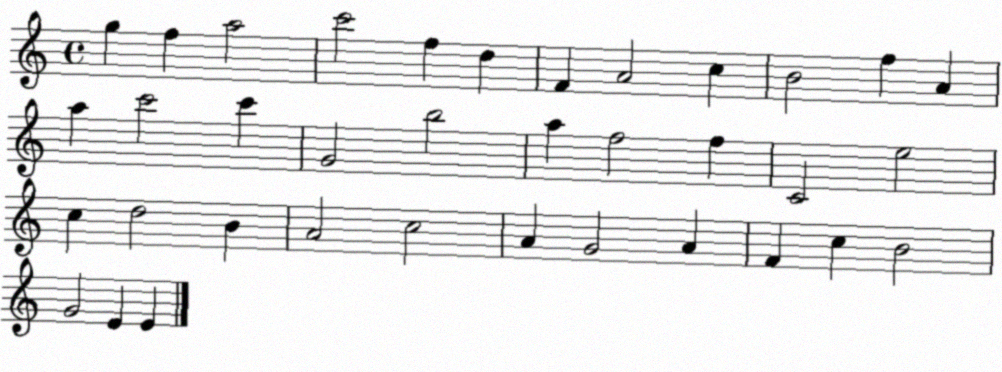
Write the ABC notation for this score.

X:1
T:
M:C
L:1/8
K:C
g2 f2 a4 | c'4 f2 d2 | F2 A4 c2 | B4 f2 A2 |
a2 c'4 c'2 | G4 b4 | a2 f4 f2 | C4 e4 |
c2 d4 B2 | A4 c4 | A2 G4 A2 | F2 c2 B4 |
G4 E2 E2 |]